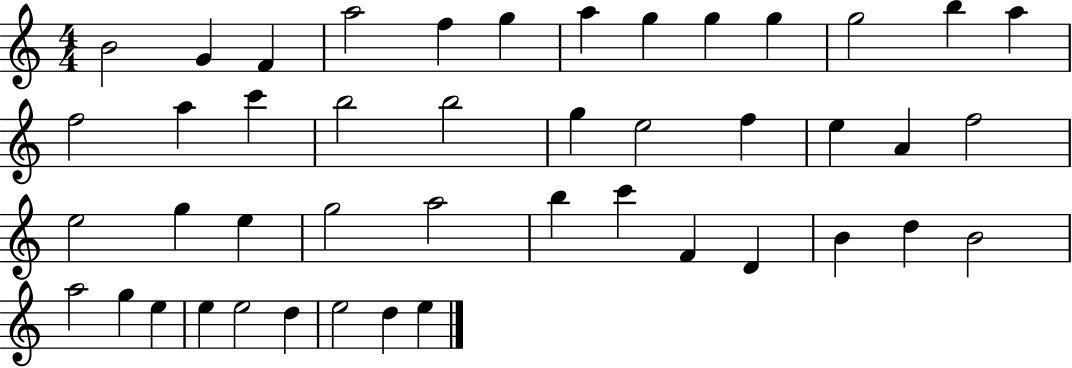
X:1
T:
M:4/4
L:1/8
K:C
B4 G2 F2 | a4 f2 g2 | a2 g2 g2 g2 | g4 b2 a2 |
f4 a2 c'2 | b4 b4 | g2 e4 f2 | e2 A2 f4 |
e4 g2 e2 | g4 a4 | b2 c'2 F2 D2 | B2 d2 B4 |
a4 g2 e2 | e2 e4 d2 | e4 d2 e2 |]